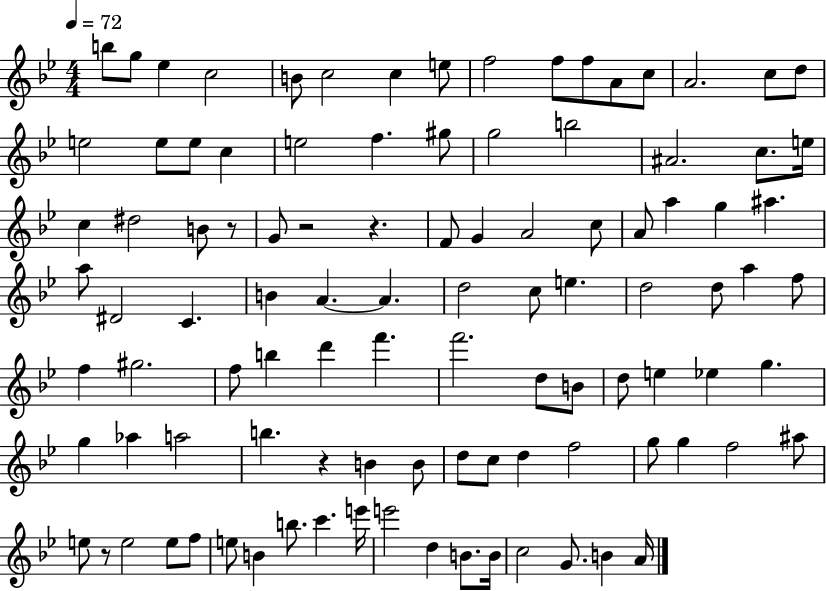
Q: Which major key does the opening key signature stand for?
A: Bb major